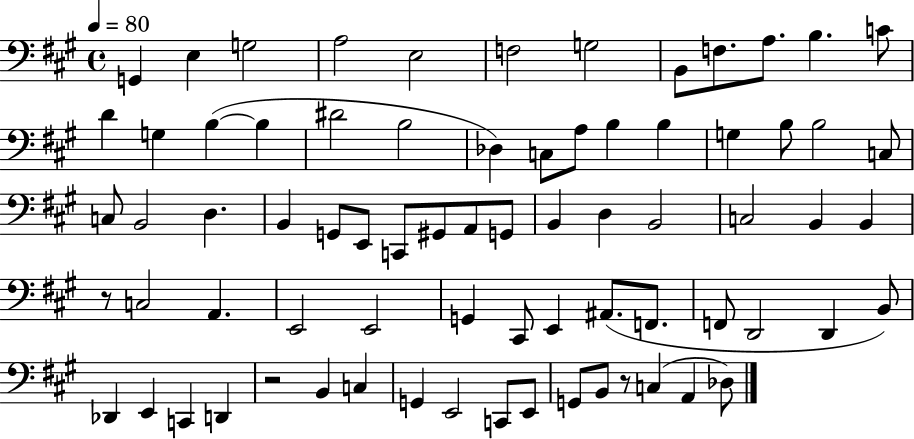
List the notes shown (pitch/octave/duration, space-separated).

G2/q E3/q G3/h A3/h E3/h F3/h G3/h B2/e F3/e. A3/e. B3/q. C4/e D4/q G3/q B3/q B3/q D#4/h B3/h Db3/q C3/e A3/e B3/q B3/q G3/q B3/e B3/h C3/e C3/e B2/h D3/q. B2/q G2/e E2/e C2/e G#2/e A2/e G2/e B2/q D3/q B2/h C3/h B2/q B2/q R/e C3/h A2/q. E2/h E2/h G2/q C#2/e E2/q A#2/e. F2/e. F2/e D2/h D2/q B2/e Db2/q E2/q C2/q D2/q R/h B2/q C3/q G2/q E2/h C2/e E2/e G2/e B2/e R/e C3/q A2/q Db3/e